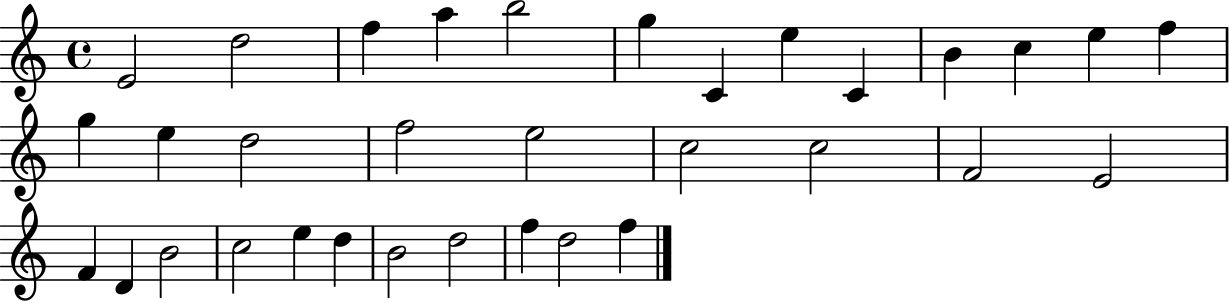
{
  \clef treble
  \time 4/4
  \defaultTimeSignature
  \key c \major
  e'2 d''2 | f''4 a''4 b''2 | g''4 c'4 e''4 c'4 | b'4 c''4 e''4 f''4 | \break g''4 e''4 d''2 | f''2 e''2 | c''2 c''2 | f'2 e'2 | \break f'4 d'4 b'2 | c''2 e''4 d''4 | b'2 d''2 | f''4 d''2 f''4 | \break \bar "|."
}